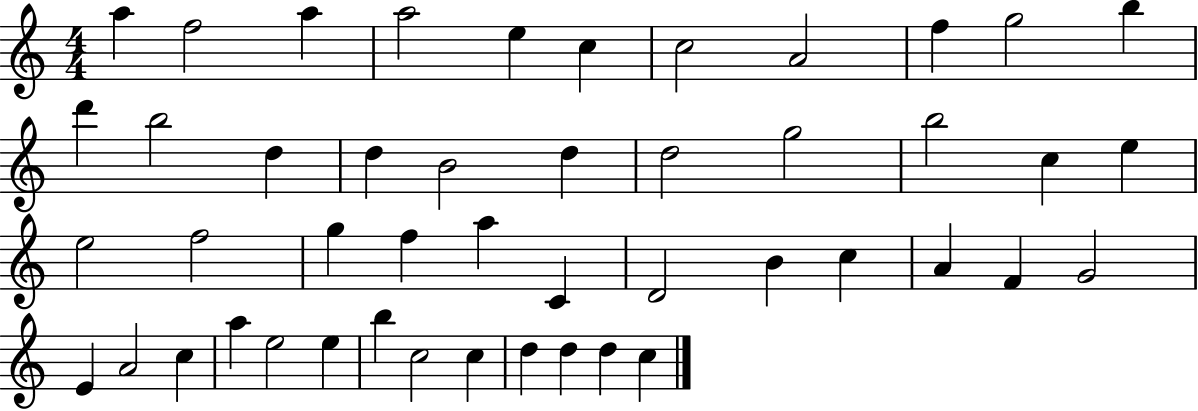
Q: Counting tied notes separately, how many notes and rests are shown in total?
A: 47